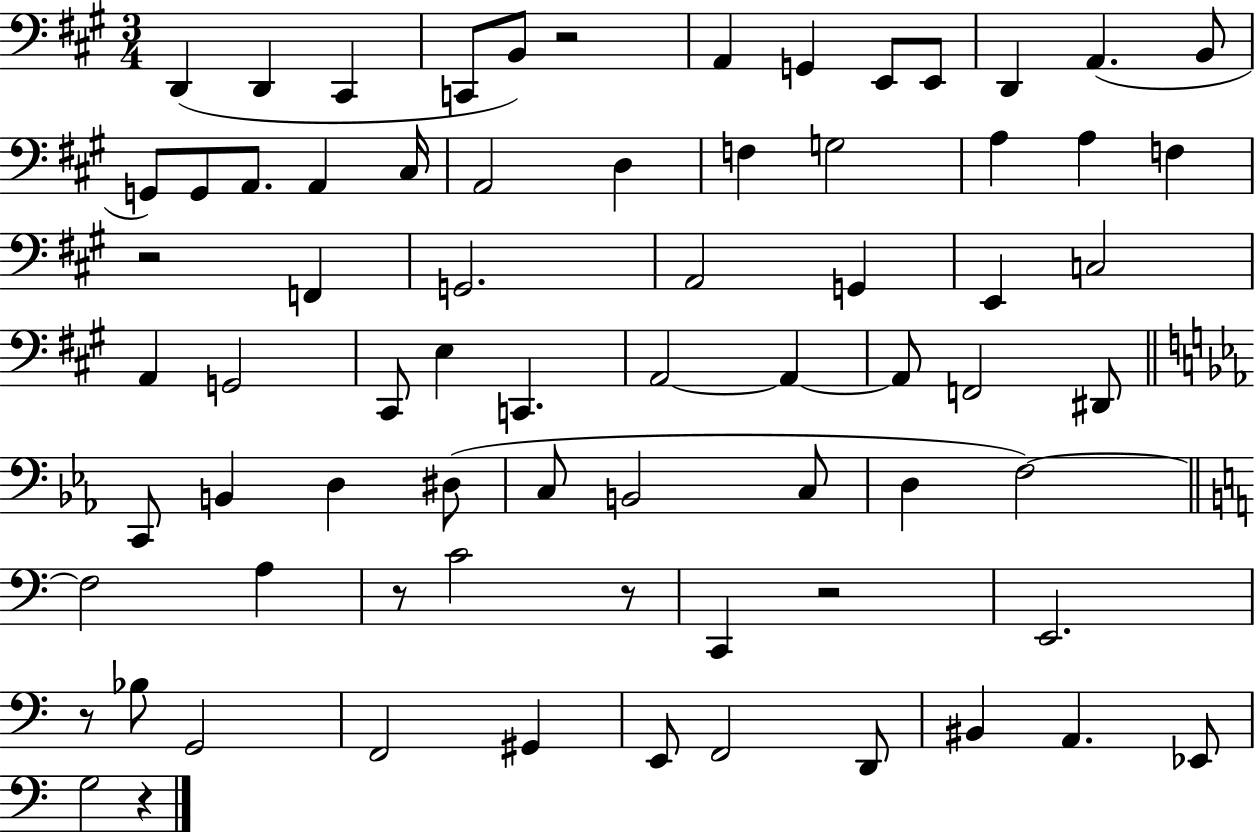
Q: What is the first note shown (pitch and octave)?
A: D2